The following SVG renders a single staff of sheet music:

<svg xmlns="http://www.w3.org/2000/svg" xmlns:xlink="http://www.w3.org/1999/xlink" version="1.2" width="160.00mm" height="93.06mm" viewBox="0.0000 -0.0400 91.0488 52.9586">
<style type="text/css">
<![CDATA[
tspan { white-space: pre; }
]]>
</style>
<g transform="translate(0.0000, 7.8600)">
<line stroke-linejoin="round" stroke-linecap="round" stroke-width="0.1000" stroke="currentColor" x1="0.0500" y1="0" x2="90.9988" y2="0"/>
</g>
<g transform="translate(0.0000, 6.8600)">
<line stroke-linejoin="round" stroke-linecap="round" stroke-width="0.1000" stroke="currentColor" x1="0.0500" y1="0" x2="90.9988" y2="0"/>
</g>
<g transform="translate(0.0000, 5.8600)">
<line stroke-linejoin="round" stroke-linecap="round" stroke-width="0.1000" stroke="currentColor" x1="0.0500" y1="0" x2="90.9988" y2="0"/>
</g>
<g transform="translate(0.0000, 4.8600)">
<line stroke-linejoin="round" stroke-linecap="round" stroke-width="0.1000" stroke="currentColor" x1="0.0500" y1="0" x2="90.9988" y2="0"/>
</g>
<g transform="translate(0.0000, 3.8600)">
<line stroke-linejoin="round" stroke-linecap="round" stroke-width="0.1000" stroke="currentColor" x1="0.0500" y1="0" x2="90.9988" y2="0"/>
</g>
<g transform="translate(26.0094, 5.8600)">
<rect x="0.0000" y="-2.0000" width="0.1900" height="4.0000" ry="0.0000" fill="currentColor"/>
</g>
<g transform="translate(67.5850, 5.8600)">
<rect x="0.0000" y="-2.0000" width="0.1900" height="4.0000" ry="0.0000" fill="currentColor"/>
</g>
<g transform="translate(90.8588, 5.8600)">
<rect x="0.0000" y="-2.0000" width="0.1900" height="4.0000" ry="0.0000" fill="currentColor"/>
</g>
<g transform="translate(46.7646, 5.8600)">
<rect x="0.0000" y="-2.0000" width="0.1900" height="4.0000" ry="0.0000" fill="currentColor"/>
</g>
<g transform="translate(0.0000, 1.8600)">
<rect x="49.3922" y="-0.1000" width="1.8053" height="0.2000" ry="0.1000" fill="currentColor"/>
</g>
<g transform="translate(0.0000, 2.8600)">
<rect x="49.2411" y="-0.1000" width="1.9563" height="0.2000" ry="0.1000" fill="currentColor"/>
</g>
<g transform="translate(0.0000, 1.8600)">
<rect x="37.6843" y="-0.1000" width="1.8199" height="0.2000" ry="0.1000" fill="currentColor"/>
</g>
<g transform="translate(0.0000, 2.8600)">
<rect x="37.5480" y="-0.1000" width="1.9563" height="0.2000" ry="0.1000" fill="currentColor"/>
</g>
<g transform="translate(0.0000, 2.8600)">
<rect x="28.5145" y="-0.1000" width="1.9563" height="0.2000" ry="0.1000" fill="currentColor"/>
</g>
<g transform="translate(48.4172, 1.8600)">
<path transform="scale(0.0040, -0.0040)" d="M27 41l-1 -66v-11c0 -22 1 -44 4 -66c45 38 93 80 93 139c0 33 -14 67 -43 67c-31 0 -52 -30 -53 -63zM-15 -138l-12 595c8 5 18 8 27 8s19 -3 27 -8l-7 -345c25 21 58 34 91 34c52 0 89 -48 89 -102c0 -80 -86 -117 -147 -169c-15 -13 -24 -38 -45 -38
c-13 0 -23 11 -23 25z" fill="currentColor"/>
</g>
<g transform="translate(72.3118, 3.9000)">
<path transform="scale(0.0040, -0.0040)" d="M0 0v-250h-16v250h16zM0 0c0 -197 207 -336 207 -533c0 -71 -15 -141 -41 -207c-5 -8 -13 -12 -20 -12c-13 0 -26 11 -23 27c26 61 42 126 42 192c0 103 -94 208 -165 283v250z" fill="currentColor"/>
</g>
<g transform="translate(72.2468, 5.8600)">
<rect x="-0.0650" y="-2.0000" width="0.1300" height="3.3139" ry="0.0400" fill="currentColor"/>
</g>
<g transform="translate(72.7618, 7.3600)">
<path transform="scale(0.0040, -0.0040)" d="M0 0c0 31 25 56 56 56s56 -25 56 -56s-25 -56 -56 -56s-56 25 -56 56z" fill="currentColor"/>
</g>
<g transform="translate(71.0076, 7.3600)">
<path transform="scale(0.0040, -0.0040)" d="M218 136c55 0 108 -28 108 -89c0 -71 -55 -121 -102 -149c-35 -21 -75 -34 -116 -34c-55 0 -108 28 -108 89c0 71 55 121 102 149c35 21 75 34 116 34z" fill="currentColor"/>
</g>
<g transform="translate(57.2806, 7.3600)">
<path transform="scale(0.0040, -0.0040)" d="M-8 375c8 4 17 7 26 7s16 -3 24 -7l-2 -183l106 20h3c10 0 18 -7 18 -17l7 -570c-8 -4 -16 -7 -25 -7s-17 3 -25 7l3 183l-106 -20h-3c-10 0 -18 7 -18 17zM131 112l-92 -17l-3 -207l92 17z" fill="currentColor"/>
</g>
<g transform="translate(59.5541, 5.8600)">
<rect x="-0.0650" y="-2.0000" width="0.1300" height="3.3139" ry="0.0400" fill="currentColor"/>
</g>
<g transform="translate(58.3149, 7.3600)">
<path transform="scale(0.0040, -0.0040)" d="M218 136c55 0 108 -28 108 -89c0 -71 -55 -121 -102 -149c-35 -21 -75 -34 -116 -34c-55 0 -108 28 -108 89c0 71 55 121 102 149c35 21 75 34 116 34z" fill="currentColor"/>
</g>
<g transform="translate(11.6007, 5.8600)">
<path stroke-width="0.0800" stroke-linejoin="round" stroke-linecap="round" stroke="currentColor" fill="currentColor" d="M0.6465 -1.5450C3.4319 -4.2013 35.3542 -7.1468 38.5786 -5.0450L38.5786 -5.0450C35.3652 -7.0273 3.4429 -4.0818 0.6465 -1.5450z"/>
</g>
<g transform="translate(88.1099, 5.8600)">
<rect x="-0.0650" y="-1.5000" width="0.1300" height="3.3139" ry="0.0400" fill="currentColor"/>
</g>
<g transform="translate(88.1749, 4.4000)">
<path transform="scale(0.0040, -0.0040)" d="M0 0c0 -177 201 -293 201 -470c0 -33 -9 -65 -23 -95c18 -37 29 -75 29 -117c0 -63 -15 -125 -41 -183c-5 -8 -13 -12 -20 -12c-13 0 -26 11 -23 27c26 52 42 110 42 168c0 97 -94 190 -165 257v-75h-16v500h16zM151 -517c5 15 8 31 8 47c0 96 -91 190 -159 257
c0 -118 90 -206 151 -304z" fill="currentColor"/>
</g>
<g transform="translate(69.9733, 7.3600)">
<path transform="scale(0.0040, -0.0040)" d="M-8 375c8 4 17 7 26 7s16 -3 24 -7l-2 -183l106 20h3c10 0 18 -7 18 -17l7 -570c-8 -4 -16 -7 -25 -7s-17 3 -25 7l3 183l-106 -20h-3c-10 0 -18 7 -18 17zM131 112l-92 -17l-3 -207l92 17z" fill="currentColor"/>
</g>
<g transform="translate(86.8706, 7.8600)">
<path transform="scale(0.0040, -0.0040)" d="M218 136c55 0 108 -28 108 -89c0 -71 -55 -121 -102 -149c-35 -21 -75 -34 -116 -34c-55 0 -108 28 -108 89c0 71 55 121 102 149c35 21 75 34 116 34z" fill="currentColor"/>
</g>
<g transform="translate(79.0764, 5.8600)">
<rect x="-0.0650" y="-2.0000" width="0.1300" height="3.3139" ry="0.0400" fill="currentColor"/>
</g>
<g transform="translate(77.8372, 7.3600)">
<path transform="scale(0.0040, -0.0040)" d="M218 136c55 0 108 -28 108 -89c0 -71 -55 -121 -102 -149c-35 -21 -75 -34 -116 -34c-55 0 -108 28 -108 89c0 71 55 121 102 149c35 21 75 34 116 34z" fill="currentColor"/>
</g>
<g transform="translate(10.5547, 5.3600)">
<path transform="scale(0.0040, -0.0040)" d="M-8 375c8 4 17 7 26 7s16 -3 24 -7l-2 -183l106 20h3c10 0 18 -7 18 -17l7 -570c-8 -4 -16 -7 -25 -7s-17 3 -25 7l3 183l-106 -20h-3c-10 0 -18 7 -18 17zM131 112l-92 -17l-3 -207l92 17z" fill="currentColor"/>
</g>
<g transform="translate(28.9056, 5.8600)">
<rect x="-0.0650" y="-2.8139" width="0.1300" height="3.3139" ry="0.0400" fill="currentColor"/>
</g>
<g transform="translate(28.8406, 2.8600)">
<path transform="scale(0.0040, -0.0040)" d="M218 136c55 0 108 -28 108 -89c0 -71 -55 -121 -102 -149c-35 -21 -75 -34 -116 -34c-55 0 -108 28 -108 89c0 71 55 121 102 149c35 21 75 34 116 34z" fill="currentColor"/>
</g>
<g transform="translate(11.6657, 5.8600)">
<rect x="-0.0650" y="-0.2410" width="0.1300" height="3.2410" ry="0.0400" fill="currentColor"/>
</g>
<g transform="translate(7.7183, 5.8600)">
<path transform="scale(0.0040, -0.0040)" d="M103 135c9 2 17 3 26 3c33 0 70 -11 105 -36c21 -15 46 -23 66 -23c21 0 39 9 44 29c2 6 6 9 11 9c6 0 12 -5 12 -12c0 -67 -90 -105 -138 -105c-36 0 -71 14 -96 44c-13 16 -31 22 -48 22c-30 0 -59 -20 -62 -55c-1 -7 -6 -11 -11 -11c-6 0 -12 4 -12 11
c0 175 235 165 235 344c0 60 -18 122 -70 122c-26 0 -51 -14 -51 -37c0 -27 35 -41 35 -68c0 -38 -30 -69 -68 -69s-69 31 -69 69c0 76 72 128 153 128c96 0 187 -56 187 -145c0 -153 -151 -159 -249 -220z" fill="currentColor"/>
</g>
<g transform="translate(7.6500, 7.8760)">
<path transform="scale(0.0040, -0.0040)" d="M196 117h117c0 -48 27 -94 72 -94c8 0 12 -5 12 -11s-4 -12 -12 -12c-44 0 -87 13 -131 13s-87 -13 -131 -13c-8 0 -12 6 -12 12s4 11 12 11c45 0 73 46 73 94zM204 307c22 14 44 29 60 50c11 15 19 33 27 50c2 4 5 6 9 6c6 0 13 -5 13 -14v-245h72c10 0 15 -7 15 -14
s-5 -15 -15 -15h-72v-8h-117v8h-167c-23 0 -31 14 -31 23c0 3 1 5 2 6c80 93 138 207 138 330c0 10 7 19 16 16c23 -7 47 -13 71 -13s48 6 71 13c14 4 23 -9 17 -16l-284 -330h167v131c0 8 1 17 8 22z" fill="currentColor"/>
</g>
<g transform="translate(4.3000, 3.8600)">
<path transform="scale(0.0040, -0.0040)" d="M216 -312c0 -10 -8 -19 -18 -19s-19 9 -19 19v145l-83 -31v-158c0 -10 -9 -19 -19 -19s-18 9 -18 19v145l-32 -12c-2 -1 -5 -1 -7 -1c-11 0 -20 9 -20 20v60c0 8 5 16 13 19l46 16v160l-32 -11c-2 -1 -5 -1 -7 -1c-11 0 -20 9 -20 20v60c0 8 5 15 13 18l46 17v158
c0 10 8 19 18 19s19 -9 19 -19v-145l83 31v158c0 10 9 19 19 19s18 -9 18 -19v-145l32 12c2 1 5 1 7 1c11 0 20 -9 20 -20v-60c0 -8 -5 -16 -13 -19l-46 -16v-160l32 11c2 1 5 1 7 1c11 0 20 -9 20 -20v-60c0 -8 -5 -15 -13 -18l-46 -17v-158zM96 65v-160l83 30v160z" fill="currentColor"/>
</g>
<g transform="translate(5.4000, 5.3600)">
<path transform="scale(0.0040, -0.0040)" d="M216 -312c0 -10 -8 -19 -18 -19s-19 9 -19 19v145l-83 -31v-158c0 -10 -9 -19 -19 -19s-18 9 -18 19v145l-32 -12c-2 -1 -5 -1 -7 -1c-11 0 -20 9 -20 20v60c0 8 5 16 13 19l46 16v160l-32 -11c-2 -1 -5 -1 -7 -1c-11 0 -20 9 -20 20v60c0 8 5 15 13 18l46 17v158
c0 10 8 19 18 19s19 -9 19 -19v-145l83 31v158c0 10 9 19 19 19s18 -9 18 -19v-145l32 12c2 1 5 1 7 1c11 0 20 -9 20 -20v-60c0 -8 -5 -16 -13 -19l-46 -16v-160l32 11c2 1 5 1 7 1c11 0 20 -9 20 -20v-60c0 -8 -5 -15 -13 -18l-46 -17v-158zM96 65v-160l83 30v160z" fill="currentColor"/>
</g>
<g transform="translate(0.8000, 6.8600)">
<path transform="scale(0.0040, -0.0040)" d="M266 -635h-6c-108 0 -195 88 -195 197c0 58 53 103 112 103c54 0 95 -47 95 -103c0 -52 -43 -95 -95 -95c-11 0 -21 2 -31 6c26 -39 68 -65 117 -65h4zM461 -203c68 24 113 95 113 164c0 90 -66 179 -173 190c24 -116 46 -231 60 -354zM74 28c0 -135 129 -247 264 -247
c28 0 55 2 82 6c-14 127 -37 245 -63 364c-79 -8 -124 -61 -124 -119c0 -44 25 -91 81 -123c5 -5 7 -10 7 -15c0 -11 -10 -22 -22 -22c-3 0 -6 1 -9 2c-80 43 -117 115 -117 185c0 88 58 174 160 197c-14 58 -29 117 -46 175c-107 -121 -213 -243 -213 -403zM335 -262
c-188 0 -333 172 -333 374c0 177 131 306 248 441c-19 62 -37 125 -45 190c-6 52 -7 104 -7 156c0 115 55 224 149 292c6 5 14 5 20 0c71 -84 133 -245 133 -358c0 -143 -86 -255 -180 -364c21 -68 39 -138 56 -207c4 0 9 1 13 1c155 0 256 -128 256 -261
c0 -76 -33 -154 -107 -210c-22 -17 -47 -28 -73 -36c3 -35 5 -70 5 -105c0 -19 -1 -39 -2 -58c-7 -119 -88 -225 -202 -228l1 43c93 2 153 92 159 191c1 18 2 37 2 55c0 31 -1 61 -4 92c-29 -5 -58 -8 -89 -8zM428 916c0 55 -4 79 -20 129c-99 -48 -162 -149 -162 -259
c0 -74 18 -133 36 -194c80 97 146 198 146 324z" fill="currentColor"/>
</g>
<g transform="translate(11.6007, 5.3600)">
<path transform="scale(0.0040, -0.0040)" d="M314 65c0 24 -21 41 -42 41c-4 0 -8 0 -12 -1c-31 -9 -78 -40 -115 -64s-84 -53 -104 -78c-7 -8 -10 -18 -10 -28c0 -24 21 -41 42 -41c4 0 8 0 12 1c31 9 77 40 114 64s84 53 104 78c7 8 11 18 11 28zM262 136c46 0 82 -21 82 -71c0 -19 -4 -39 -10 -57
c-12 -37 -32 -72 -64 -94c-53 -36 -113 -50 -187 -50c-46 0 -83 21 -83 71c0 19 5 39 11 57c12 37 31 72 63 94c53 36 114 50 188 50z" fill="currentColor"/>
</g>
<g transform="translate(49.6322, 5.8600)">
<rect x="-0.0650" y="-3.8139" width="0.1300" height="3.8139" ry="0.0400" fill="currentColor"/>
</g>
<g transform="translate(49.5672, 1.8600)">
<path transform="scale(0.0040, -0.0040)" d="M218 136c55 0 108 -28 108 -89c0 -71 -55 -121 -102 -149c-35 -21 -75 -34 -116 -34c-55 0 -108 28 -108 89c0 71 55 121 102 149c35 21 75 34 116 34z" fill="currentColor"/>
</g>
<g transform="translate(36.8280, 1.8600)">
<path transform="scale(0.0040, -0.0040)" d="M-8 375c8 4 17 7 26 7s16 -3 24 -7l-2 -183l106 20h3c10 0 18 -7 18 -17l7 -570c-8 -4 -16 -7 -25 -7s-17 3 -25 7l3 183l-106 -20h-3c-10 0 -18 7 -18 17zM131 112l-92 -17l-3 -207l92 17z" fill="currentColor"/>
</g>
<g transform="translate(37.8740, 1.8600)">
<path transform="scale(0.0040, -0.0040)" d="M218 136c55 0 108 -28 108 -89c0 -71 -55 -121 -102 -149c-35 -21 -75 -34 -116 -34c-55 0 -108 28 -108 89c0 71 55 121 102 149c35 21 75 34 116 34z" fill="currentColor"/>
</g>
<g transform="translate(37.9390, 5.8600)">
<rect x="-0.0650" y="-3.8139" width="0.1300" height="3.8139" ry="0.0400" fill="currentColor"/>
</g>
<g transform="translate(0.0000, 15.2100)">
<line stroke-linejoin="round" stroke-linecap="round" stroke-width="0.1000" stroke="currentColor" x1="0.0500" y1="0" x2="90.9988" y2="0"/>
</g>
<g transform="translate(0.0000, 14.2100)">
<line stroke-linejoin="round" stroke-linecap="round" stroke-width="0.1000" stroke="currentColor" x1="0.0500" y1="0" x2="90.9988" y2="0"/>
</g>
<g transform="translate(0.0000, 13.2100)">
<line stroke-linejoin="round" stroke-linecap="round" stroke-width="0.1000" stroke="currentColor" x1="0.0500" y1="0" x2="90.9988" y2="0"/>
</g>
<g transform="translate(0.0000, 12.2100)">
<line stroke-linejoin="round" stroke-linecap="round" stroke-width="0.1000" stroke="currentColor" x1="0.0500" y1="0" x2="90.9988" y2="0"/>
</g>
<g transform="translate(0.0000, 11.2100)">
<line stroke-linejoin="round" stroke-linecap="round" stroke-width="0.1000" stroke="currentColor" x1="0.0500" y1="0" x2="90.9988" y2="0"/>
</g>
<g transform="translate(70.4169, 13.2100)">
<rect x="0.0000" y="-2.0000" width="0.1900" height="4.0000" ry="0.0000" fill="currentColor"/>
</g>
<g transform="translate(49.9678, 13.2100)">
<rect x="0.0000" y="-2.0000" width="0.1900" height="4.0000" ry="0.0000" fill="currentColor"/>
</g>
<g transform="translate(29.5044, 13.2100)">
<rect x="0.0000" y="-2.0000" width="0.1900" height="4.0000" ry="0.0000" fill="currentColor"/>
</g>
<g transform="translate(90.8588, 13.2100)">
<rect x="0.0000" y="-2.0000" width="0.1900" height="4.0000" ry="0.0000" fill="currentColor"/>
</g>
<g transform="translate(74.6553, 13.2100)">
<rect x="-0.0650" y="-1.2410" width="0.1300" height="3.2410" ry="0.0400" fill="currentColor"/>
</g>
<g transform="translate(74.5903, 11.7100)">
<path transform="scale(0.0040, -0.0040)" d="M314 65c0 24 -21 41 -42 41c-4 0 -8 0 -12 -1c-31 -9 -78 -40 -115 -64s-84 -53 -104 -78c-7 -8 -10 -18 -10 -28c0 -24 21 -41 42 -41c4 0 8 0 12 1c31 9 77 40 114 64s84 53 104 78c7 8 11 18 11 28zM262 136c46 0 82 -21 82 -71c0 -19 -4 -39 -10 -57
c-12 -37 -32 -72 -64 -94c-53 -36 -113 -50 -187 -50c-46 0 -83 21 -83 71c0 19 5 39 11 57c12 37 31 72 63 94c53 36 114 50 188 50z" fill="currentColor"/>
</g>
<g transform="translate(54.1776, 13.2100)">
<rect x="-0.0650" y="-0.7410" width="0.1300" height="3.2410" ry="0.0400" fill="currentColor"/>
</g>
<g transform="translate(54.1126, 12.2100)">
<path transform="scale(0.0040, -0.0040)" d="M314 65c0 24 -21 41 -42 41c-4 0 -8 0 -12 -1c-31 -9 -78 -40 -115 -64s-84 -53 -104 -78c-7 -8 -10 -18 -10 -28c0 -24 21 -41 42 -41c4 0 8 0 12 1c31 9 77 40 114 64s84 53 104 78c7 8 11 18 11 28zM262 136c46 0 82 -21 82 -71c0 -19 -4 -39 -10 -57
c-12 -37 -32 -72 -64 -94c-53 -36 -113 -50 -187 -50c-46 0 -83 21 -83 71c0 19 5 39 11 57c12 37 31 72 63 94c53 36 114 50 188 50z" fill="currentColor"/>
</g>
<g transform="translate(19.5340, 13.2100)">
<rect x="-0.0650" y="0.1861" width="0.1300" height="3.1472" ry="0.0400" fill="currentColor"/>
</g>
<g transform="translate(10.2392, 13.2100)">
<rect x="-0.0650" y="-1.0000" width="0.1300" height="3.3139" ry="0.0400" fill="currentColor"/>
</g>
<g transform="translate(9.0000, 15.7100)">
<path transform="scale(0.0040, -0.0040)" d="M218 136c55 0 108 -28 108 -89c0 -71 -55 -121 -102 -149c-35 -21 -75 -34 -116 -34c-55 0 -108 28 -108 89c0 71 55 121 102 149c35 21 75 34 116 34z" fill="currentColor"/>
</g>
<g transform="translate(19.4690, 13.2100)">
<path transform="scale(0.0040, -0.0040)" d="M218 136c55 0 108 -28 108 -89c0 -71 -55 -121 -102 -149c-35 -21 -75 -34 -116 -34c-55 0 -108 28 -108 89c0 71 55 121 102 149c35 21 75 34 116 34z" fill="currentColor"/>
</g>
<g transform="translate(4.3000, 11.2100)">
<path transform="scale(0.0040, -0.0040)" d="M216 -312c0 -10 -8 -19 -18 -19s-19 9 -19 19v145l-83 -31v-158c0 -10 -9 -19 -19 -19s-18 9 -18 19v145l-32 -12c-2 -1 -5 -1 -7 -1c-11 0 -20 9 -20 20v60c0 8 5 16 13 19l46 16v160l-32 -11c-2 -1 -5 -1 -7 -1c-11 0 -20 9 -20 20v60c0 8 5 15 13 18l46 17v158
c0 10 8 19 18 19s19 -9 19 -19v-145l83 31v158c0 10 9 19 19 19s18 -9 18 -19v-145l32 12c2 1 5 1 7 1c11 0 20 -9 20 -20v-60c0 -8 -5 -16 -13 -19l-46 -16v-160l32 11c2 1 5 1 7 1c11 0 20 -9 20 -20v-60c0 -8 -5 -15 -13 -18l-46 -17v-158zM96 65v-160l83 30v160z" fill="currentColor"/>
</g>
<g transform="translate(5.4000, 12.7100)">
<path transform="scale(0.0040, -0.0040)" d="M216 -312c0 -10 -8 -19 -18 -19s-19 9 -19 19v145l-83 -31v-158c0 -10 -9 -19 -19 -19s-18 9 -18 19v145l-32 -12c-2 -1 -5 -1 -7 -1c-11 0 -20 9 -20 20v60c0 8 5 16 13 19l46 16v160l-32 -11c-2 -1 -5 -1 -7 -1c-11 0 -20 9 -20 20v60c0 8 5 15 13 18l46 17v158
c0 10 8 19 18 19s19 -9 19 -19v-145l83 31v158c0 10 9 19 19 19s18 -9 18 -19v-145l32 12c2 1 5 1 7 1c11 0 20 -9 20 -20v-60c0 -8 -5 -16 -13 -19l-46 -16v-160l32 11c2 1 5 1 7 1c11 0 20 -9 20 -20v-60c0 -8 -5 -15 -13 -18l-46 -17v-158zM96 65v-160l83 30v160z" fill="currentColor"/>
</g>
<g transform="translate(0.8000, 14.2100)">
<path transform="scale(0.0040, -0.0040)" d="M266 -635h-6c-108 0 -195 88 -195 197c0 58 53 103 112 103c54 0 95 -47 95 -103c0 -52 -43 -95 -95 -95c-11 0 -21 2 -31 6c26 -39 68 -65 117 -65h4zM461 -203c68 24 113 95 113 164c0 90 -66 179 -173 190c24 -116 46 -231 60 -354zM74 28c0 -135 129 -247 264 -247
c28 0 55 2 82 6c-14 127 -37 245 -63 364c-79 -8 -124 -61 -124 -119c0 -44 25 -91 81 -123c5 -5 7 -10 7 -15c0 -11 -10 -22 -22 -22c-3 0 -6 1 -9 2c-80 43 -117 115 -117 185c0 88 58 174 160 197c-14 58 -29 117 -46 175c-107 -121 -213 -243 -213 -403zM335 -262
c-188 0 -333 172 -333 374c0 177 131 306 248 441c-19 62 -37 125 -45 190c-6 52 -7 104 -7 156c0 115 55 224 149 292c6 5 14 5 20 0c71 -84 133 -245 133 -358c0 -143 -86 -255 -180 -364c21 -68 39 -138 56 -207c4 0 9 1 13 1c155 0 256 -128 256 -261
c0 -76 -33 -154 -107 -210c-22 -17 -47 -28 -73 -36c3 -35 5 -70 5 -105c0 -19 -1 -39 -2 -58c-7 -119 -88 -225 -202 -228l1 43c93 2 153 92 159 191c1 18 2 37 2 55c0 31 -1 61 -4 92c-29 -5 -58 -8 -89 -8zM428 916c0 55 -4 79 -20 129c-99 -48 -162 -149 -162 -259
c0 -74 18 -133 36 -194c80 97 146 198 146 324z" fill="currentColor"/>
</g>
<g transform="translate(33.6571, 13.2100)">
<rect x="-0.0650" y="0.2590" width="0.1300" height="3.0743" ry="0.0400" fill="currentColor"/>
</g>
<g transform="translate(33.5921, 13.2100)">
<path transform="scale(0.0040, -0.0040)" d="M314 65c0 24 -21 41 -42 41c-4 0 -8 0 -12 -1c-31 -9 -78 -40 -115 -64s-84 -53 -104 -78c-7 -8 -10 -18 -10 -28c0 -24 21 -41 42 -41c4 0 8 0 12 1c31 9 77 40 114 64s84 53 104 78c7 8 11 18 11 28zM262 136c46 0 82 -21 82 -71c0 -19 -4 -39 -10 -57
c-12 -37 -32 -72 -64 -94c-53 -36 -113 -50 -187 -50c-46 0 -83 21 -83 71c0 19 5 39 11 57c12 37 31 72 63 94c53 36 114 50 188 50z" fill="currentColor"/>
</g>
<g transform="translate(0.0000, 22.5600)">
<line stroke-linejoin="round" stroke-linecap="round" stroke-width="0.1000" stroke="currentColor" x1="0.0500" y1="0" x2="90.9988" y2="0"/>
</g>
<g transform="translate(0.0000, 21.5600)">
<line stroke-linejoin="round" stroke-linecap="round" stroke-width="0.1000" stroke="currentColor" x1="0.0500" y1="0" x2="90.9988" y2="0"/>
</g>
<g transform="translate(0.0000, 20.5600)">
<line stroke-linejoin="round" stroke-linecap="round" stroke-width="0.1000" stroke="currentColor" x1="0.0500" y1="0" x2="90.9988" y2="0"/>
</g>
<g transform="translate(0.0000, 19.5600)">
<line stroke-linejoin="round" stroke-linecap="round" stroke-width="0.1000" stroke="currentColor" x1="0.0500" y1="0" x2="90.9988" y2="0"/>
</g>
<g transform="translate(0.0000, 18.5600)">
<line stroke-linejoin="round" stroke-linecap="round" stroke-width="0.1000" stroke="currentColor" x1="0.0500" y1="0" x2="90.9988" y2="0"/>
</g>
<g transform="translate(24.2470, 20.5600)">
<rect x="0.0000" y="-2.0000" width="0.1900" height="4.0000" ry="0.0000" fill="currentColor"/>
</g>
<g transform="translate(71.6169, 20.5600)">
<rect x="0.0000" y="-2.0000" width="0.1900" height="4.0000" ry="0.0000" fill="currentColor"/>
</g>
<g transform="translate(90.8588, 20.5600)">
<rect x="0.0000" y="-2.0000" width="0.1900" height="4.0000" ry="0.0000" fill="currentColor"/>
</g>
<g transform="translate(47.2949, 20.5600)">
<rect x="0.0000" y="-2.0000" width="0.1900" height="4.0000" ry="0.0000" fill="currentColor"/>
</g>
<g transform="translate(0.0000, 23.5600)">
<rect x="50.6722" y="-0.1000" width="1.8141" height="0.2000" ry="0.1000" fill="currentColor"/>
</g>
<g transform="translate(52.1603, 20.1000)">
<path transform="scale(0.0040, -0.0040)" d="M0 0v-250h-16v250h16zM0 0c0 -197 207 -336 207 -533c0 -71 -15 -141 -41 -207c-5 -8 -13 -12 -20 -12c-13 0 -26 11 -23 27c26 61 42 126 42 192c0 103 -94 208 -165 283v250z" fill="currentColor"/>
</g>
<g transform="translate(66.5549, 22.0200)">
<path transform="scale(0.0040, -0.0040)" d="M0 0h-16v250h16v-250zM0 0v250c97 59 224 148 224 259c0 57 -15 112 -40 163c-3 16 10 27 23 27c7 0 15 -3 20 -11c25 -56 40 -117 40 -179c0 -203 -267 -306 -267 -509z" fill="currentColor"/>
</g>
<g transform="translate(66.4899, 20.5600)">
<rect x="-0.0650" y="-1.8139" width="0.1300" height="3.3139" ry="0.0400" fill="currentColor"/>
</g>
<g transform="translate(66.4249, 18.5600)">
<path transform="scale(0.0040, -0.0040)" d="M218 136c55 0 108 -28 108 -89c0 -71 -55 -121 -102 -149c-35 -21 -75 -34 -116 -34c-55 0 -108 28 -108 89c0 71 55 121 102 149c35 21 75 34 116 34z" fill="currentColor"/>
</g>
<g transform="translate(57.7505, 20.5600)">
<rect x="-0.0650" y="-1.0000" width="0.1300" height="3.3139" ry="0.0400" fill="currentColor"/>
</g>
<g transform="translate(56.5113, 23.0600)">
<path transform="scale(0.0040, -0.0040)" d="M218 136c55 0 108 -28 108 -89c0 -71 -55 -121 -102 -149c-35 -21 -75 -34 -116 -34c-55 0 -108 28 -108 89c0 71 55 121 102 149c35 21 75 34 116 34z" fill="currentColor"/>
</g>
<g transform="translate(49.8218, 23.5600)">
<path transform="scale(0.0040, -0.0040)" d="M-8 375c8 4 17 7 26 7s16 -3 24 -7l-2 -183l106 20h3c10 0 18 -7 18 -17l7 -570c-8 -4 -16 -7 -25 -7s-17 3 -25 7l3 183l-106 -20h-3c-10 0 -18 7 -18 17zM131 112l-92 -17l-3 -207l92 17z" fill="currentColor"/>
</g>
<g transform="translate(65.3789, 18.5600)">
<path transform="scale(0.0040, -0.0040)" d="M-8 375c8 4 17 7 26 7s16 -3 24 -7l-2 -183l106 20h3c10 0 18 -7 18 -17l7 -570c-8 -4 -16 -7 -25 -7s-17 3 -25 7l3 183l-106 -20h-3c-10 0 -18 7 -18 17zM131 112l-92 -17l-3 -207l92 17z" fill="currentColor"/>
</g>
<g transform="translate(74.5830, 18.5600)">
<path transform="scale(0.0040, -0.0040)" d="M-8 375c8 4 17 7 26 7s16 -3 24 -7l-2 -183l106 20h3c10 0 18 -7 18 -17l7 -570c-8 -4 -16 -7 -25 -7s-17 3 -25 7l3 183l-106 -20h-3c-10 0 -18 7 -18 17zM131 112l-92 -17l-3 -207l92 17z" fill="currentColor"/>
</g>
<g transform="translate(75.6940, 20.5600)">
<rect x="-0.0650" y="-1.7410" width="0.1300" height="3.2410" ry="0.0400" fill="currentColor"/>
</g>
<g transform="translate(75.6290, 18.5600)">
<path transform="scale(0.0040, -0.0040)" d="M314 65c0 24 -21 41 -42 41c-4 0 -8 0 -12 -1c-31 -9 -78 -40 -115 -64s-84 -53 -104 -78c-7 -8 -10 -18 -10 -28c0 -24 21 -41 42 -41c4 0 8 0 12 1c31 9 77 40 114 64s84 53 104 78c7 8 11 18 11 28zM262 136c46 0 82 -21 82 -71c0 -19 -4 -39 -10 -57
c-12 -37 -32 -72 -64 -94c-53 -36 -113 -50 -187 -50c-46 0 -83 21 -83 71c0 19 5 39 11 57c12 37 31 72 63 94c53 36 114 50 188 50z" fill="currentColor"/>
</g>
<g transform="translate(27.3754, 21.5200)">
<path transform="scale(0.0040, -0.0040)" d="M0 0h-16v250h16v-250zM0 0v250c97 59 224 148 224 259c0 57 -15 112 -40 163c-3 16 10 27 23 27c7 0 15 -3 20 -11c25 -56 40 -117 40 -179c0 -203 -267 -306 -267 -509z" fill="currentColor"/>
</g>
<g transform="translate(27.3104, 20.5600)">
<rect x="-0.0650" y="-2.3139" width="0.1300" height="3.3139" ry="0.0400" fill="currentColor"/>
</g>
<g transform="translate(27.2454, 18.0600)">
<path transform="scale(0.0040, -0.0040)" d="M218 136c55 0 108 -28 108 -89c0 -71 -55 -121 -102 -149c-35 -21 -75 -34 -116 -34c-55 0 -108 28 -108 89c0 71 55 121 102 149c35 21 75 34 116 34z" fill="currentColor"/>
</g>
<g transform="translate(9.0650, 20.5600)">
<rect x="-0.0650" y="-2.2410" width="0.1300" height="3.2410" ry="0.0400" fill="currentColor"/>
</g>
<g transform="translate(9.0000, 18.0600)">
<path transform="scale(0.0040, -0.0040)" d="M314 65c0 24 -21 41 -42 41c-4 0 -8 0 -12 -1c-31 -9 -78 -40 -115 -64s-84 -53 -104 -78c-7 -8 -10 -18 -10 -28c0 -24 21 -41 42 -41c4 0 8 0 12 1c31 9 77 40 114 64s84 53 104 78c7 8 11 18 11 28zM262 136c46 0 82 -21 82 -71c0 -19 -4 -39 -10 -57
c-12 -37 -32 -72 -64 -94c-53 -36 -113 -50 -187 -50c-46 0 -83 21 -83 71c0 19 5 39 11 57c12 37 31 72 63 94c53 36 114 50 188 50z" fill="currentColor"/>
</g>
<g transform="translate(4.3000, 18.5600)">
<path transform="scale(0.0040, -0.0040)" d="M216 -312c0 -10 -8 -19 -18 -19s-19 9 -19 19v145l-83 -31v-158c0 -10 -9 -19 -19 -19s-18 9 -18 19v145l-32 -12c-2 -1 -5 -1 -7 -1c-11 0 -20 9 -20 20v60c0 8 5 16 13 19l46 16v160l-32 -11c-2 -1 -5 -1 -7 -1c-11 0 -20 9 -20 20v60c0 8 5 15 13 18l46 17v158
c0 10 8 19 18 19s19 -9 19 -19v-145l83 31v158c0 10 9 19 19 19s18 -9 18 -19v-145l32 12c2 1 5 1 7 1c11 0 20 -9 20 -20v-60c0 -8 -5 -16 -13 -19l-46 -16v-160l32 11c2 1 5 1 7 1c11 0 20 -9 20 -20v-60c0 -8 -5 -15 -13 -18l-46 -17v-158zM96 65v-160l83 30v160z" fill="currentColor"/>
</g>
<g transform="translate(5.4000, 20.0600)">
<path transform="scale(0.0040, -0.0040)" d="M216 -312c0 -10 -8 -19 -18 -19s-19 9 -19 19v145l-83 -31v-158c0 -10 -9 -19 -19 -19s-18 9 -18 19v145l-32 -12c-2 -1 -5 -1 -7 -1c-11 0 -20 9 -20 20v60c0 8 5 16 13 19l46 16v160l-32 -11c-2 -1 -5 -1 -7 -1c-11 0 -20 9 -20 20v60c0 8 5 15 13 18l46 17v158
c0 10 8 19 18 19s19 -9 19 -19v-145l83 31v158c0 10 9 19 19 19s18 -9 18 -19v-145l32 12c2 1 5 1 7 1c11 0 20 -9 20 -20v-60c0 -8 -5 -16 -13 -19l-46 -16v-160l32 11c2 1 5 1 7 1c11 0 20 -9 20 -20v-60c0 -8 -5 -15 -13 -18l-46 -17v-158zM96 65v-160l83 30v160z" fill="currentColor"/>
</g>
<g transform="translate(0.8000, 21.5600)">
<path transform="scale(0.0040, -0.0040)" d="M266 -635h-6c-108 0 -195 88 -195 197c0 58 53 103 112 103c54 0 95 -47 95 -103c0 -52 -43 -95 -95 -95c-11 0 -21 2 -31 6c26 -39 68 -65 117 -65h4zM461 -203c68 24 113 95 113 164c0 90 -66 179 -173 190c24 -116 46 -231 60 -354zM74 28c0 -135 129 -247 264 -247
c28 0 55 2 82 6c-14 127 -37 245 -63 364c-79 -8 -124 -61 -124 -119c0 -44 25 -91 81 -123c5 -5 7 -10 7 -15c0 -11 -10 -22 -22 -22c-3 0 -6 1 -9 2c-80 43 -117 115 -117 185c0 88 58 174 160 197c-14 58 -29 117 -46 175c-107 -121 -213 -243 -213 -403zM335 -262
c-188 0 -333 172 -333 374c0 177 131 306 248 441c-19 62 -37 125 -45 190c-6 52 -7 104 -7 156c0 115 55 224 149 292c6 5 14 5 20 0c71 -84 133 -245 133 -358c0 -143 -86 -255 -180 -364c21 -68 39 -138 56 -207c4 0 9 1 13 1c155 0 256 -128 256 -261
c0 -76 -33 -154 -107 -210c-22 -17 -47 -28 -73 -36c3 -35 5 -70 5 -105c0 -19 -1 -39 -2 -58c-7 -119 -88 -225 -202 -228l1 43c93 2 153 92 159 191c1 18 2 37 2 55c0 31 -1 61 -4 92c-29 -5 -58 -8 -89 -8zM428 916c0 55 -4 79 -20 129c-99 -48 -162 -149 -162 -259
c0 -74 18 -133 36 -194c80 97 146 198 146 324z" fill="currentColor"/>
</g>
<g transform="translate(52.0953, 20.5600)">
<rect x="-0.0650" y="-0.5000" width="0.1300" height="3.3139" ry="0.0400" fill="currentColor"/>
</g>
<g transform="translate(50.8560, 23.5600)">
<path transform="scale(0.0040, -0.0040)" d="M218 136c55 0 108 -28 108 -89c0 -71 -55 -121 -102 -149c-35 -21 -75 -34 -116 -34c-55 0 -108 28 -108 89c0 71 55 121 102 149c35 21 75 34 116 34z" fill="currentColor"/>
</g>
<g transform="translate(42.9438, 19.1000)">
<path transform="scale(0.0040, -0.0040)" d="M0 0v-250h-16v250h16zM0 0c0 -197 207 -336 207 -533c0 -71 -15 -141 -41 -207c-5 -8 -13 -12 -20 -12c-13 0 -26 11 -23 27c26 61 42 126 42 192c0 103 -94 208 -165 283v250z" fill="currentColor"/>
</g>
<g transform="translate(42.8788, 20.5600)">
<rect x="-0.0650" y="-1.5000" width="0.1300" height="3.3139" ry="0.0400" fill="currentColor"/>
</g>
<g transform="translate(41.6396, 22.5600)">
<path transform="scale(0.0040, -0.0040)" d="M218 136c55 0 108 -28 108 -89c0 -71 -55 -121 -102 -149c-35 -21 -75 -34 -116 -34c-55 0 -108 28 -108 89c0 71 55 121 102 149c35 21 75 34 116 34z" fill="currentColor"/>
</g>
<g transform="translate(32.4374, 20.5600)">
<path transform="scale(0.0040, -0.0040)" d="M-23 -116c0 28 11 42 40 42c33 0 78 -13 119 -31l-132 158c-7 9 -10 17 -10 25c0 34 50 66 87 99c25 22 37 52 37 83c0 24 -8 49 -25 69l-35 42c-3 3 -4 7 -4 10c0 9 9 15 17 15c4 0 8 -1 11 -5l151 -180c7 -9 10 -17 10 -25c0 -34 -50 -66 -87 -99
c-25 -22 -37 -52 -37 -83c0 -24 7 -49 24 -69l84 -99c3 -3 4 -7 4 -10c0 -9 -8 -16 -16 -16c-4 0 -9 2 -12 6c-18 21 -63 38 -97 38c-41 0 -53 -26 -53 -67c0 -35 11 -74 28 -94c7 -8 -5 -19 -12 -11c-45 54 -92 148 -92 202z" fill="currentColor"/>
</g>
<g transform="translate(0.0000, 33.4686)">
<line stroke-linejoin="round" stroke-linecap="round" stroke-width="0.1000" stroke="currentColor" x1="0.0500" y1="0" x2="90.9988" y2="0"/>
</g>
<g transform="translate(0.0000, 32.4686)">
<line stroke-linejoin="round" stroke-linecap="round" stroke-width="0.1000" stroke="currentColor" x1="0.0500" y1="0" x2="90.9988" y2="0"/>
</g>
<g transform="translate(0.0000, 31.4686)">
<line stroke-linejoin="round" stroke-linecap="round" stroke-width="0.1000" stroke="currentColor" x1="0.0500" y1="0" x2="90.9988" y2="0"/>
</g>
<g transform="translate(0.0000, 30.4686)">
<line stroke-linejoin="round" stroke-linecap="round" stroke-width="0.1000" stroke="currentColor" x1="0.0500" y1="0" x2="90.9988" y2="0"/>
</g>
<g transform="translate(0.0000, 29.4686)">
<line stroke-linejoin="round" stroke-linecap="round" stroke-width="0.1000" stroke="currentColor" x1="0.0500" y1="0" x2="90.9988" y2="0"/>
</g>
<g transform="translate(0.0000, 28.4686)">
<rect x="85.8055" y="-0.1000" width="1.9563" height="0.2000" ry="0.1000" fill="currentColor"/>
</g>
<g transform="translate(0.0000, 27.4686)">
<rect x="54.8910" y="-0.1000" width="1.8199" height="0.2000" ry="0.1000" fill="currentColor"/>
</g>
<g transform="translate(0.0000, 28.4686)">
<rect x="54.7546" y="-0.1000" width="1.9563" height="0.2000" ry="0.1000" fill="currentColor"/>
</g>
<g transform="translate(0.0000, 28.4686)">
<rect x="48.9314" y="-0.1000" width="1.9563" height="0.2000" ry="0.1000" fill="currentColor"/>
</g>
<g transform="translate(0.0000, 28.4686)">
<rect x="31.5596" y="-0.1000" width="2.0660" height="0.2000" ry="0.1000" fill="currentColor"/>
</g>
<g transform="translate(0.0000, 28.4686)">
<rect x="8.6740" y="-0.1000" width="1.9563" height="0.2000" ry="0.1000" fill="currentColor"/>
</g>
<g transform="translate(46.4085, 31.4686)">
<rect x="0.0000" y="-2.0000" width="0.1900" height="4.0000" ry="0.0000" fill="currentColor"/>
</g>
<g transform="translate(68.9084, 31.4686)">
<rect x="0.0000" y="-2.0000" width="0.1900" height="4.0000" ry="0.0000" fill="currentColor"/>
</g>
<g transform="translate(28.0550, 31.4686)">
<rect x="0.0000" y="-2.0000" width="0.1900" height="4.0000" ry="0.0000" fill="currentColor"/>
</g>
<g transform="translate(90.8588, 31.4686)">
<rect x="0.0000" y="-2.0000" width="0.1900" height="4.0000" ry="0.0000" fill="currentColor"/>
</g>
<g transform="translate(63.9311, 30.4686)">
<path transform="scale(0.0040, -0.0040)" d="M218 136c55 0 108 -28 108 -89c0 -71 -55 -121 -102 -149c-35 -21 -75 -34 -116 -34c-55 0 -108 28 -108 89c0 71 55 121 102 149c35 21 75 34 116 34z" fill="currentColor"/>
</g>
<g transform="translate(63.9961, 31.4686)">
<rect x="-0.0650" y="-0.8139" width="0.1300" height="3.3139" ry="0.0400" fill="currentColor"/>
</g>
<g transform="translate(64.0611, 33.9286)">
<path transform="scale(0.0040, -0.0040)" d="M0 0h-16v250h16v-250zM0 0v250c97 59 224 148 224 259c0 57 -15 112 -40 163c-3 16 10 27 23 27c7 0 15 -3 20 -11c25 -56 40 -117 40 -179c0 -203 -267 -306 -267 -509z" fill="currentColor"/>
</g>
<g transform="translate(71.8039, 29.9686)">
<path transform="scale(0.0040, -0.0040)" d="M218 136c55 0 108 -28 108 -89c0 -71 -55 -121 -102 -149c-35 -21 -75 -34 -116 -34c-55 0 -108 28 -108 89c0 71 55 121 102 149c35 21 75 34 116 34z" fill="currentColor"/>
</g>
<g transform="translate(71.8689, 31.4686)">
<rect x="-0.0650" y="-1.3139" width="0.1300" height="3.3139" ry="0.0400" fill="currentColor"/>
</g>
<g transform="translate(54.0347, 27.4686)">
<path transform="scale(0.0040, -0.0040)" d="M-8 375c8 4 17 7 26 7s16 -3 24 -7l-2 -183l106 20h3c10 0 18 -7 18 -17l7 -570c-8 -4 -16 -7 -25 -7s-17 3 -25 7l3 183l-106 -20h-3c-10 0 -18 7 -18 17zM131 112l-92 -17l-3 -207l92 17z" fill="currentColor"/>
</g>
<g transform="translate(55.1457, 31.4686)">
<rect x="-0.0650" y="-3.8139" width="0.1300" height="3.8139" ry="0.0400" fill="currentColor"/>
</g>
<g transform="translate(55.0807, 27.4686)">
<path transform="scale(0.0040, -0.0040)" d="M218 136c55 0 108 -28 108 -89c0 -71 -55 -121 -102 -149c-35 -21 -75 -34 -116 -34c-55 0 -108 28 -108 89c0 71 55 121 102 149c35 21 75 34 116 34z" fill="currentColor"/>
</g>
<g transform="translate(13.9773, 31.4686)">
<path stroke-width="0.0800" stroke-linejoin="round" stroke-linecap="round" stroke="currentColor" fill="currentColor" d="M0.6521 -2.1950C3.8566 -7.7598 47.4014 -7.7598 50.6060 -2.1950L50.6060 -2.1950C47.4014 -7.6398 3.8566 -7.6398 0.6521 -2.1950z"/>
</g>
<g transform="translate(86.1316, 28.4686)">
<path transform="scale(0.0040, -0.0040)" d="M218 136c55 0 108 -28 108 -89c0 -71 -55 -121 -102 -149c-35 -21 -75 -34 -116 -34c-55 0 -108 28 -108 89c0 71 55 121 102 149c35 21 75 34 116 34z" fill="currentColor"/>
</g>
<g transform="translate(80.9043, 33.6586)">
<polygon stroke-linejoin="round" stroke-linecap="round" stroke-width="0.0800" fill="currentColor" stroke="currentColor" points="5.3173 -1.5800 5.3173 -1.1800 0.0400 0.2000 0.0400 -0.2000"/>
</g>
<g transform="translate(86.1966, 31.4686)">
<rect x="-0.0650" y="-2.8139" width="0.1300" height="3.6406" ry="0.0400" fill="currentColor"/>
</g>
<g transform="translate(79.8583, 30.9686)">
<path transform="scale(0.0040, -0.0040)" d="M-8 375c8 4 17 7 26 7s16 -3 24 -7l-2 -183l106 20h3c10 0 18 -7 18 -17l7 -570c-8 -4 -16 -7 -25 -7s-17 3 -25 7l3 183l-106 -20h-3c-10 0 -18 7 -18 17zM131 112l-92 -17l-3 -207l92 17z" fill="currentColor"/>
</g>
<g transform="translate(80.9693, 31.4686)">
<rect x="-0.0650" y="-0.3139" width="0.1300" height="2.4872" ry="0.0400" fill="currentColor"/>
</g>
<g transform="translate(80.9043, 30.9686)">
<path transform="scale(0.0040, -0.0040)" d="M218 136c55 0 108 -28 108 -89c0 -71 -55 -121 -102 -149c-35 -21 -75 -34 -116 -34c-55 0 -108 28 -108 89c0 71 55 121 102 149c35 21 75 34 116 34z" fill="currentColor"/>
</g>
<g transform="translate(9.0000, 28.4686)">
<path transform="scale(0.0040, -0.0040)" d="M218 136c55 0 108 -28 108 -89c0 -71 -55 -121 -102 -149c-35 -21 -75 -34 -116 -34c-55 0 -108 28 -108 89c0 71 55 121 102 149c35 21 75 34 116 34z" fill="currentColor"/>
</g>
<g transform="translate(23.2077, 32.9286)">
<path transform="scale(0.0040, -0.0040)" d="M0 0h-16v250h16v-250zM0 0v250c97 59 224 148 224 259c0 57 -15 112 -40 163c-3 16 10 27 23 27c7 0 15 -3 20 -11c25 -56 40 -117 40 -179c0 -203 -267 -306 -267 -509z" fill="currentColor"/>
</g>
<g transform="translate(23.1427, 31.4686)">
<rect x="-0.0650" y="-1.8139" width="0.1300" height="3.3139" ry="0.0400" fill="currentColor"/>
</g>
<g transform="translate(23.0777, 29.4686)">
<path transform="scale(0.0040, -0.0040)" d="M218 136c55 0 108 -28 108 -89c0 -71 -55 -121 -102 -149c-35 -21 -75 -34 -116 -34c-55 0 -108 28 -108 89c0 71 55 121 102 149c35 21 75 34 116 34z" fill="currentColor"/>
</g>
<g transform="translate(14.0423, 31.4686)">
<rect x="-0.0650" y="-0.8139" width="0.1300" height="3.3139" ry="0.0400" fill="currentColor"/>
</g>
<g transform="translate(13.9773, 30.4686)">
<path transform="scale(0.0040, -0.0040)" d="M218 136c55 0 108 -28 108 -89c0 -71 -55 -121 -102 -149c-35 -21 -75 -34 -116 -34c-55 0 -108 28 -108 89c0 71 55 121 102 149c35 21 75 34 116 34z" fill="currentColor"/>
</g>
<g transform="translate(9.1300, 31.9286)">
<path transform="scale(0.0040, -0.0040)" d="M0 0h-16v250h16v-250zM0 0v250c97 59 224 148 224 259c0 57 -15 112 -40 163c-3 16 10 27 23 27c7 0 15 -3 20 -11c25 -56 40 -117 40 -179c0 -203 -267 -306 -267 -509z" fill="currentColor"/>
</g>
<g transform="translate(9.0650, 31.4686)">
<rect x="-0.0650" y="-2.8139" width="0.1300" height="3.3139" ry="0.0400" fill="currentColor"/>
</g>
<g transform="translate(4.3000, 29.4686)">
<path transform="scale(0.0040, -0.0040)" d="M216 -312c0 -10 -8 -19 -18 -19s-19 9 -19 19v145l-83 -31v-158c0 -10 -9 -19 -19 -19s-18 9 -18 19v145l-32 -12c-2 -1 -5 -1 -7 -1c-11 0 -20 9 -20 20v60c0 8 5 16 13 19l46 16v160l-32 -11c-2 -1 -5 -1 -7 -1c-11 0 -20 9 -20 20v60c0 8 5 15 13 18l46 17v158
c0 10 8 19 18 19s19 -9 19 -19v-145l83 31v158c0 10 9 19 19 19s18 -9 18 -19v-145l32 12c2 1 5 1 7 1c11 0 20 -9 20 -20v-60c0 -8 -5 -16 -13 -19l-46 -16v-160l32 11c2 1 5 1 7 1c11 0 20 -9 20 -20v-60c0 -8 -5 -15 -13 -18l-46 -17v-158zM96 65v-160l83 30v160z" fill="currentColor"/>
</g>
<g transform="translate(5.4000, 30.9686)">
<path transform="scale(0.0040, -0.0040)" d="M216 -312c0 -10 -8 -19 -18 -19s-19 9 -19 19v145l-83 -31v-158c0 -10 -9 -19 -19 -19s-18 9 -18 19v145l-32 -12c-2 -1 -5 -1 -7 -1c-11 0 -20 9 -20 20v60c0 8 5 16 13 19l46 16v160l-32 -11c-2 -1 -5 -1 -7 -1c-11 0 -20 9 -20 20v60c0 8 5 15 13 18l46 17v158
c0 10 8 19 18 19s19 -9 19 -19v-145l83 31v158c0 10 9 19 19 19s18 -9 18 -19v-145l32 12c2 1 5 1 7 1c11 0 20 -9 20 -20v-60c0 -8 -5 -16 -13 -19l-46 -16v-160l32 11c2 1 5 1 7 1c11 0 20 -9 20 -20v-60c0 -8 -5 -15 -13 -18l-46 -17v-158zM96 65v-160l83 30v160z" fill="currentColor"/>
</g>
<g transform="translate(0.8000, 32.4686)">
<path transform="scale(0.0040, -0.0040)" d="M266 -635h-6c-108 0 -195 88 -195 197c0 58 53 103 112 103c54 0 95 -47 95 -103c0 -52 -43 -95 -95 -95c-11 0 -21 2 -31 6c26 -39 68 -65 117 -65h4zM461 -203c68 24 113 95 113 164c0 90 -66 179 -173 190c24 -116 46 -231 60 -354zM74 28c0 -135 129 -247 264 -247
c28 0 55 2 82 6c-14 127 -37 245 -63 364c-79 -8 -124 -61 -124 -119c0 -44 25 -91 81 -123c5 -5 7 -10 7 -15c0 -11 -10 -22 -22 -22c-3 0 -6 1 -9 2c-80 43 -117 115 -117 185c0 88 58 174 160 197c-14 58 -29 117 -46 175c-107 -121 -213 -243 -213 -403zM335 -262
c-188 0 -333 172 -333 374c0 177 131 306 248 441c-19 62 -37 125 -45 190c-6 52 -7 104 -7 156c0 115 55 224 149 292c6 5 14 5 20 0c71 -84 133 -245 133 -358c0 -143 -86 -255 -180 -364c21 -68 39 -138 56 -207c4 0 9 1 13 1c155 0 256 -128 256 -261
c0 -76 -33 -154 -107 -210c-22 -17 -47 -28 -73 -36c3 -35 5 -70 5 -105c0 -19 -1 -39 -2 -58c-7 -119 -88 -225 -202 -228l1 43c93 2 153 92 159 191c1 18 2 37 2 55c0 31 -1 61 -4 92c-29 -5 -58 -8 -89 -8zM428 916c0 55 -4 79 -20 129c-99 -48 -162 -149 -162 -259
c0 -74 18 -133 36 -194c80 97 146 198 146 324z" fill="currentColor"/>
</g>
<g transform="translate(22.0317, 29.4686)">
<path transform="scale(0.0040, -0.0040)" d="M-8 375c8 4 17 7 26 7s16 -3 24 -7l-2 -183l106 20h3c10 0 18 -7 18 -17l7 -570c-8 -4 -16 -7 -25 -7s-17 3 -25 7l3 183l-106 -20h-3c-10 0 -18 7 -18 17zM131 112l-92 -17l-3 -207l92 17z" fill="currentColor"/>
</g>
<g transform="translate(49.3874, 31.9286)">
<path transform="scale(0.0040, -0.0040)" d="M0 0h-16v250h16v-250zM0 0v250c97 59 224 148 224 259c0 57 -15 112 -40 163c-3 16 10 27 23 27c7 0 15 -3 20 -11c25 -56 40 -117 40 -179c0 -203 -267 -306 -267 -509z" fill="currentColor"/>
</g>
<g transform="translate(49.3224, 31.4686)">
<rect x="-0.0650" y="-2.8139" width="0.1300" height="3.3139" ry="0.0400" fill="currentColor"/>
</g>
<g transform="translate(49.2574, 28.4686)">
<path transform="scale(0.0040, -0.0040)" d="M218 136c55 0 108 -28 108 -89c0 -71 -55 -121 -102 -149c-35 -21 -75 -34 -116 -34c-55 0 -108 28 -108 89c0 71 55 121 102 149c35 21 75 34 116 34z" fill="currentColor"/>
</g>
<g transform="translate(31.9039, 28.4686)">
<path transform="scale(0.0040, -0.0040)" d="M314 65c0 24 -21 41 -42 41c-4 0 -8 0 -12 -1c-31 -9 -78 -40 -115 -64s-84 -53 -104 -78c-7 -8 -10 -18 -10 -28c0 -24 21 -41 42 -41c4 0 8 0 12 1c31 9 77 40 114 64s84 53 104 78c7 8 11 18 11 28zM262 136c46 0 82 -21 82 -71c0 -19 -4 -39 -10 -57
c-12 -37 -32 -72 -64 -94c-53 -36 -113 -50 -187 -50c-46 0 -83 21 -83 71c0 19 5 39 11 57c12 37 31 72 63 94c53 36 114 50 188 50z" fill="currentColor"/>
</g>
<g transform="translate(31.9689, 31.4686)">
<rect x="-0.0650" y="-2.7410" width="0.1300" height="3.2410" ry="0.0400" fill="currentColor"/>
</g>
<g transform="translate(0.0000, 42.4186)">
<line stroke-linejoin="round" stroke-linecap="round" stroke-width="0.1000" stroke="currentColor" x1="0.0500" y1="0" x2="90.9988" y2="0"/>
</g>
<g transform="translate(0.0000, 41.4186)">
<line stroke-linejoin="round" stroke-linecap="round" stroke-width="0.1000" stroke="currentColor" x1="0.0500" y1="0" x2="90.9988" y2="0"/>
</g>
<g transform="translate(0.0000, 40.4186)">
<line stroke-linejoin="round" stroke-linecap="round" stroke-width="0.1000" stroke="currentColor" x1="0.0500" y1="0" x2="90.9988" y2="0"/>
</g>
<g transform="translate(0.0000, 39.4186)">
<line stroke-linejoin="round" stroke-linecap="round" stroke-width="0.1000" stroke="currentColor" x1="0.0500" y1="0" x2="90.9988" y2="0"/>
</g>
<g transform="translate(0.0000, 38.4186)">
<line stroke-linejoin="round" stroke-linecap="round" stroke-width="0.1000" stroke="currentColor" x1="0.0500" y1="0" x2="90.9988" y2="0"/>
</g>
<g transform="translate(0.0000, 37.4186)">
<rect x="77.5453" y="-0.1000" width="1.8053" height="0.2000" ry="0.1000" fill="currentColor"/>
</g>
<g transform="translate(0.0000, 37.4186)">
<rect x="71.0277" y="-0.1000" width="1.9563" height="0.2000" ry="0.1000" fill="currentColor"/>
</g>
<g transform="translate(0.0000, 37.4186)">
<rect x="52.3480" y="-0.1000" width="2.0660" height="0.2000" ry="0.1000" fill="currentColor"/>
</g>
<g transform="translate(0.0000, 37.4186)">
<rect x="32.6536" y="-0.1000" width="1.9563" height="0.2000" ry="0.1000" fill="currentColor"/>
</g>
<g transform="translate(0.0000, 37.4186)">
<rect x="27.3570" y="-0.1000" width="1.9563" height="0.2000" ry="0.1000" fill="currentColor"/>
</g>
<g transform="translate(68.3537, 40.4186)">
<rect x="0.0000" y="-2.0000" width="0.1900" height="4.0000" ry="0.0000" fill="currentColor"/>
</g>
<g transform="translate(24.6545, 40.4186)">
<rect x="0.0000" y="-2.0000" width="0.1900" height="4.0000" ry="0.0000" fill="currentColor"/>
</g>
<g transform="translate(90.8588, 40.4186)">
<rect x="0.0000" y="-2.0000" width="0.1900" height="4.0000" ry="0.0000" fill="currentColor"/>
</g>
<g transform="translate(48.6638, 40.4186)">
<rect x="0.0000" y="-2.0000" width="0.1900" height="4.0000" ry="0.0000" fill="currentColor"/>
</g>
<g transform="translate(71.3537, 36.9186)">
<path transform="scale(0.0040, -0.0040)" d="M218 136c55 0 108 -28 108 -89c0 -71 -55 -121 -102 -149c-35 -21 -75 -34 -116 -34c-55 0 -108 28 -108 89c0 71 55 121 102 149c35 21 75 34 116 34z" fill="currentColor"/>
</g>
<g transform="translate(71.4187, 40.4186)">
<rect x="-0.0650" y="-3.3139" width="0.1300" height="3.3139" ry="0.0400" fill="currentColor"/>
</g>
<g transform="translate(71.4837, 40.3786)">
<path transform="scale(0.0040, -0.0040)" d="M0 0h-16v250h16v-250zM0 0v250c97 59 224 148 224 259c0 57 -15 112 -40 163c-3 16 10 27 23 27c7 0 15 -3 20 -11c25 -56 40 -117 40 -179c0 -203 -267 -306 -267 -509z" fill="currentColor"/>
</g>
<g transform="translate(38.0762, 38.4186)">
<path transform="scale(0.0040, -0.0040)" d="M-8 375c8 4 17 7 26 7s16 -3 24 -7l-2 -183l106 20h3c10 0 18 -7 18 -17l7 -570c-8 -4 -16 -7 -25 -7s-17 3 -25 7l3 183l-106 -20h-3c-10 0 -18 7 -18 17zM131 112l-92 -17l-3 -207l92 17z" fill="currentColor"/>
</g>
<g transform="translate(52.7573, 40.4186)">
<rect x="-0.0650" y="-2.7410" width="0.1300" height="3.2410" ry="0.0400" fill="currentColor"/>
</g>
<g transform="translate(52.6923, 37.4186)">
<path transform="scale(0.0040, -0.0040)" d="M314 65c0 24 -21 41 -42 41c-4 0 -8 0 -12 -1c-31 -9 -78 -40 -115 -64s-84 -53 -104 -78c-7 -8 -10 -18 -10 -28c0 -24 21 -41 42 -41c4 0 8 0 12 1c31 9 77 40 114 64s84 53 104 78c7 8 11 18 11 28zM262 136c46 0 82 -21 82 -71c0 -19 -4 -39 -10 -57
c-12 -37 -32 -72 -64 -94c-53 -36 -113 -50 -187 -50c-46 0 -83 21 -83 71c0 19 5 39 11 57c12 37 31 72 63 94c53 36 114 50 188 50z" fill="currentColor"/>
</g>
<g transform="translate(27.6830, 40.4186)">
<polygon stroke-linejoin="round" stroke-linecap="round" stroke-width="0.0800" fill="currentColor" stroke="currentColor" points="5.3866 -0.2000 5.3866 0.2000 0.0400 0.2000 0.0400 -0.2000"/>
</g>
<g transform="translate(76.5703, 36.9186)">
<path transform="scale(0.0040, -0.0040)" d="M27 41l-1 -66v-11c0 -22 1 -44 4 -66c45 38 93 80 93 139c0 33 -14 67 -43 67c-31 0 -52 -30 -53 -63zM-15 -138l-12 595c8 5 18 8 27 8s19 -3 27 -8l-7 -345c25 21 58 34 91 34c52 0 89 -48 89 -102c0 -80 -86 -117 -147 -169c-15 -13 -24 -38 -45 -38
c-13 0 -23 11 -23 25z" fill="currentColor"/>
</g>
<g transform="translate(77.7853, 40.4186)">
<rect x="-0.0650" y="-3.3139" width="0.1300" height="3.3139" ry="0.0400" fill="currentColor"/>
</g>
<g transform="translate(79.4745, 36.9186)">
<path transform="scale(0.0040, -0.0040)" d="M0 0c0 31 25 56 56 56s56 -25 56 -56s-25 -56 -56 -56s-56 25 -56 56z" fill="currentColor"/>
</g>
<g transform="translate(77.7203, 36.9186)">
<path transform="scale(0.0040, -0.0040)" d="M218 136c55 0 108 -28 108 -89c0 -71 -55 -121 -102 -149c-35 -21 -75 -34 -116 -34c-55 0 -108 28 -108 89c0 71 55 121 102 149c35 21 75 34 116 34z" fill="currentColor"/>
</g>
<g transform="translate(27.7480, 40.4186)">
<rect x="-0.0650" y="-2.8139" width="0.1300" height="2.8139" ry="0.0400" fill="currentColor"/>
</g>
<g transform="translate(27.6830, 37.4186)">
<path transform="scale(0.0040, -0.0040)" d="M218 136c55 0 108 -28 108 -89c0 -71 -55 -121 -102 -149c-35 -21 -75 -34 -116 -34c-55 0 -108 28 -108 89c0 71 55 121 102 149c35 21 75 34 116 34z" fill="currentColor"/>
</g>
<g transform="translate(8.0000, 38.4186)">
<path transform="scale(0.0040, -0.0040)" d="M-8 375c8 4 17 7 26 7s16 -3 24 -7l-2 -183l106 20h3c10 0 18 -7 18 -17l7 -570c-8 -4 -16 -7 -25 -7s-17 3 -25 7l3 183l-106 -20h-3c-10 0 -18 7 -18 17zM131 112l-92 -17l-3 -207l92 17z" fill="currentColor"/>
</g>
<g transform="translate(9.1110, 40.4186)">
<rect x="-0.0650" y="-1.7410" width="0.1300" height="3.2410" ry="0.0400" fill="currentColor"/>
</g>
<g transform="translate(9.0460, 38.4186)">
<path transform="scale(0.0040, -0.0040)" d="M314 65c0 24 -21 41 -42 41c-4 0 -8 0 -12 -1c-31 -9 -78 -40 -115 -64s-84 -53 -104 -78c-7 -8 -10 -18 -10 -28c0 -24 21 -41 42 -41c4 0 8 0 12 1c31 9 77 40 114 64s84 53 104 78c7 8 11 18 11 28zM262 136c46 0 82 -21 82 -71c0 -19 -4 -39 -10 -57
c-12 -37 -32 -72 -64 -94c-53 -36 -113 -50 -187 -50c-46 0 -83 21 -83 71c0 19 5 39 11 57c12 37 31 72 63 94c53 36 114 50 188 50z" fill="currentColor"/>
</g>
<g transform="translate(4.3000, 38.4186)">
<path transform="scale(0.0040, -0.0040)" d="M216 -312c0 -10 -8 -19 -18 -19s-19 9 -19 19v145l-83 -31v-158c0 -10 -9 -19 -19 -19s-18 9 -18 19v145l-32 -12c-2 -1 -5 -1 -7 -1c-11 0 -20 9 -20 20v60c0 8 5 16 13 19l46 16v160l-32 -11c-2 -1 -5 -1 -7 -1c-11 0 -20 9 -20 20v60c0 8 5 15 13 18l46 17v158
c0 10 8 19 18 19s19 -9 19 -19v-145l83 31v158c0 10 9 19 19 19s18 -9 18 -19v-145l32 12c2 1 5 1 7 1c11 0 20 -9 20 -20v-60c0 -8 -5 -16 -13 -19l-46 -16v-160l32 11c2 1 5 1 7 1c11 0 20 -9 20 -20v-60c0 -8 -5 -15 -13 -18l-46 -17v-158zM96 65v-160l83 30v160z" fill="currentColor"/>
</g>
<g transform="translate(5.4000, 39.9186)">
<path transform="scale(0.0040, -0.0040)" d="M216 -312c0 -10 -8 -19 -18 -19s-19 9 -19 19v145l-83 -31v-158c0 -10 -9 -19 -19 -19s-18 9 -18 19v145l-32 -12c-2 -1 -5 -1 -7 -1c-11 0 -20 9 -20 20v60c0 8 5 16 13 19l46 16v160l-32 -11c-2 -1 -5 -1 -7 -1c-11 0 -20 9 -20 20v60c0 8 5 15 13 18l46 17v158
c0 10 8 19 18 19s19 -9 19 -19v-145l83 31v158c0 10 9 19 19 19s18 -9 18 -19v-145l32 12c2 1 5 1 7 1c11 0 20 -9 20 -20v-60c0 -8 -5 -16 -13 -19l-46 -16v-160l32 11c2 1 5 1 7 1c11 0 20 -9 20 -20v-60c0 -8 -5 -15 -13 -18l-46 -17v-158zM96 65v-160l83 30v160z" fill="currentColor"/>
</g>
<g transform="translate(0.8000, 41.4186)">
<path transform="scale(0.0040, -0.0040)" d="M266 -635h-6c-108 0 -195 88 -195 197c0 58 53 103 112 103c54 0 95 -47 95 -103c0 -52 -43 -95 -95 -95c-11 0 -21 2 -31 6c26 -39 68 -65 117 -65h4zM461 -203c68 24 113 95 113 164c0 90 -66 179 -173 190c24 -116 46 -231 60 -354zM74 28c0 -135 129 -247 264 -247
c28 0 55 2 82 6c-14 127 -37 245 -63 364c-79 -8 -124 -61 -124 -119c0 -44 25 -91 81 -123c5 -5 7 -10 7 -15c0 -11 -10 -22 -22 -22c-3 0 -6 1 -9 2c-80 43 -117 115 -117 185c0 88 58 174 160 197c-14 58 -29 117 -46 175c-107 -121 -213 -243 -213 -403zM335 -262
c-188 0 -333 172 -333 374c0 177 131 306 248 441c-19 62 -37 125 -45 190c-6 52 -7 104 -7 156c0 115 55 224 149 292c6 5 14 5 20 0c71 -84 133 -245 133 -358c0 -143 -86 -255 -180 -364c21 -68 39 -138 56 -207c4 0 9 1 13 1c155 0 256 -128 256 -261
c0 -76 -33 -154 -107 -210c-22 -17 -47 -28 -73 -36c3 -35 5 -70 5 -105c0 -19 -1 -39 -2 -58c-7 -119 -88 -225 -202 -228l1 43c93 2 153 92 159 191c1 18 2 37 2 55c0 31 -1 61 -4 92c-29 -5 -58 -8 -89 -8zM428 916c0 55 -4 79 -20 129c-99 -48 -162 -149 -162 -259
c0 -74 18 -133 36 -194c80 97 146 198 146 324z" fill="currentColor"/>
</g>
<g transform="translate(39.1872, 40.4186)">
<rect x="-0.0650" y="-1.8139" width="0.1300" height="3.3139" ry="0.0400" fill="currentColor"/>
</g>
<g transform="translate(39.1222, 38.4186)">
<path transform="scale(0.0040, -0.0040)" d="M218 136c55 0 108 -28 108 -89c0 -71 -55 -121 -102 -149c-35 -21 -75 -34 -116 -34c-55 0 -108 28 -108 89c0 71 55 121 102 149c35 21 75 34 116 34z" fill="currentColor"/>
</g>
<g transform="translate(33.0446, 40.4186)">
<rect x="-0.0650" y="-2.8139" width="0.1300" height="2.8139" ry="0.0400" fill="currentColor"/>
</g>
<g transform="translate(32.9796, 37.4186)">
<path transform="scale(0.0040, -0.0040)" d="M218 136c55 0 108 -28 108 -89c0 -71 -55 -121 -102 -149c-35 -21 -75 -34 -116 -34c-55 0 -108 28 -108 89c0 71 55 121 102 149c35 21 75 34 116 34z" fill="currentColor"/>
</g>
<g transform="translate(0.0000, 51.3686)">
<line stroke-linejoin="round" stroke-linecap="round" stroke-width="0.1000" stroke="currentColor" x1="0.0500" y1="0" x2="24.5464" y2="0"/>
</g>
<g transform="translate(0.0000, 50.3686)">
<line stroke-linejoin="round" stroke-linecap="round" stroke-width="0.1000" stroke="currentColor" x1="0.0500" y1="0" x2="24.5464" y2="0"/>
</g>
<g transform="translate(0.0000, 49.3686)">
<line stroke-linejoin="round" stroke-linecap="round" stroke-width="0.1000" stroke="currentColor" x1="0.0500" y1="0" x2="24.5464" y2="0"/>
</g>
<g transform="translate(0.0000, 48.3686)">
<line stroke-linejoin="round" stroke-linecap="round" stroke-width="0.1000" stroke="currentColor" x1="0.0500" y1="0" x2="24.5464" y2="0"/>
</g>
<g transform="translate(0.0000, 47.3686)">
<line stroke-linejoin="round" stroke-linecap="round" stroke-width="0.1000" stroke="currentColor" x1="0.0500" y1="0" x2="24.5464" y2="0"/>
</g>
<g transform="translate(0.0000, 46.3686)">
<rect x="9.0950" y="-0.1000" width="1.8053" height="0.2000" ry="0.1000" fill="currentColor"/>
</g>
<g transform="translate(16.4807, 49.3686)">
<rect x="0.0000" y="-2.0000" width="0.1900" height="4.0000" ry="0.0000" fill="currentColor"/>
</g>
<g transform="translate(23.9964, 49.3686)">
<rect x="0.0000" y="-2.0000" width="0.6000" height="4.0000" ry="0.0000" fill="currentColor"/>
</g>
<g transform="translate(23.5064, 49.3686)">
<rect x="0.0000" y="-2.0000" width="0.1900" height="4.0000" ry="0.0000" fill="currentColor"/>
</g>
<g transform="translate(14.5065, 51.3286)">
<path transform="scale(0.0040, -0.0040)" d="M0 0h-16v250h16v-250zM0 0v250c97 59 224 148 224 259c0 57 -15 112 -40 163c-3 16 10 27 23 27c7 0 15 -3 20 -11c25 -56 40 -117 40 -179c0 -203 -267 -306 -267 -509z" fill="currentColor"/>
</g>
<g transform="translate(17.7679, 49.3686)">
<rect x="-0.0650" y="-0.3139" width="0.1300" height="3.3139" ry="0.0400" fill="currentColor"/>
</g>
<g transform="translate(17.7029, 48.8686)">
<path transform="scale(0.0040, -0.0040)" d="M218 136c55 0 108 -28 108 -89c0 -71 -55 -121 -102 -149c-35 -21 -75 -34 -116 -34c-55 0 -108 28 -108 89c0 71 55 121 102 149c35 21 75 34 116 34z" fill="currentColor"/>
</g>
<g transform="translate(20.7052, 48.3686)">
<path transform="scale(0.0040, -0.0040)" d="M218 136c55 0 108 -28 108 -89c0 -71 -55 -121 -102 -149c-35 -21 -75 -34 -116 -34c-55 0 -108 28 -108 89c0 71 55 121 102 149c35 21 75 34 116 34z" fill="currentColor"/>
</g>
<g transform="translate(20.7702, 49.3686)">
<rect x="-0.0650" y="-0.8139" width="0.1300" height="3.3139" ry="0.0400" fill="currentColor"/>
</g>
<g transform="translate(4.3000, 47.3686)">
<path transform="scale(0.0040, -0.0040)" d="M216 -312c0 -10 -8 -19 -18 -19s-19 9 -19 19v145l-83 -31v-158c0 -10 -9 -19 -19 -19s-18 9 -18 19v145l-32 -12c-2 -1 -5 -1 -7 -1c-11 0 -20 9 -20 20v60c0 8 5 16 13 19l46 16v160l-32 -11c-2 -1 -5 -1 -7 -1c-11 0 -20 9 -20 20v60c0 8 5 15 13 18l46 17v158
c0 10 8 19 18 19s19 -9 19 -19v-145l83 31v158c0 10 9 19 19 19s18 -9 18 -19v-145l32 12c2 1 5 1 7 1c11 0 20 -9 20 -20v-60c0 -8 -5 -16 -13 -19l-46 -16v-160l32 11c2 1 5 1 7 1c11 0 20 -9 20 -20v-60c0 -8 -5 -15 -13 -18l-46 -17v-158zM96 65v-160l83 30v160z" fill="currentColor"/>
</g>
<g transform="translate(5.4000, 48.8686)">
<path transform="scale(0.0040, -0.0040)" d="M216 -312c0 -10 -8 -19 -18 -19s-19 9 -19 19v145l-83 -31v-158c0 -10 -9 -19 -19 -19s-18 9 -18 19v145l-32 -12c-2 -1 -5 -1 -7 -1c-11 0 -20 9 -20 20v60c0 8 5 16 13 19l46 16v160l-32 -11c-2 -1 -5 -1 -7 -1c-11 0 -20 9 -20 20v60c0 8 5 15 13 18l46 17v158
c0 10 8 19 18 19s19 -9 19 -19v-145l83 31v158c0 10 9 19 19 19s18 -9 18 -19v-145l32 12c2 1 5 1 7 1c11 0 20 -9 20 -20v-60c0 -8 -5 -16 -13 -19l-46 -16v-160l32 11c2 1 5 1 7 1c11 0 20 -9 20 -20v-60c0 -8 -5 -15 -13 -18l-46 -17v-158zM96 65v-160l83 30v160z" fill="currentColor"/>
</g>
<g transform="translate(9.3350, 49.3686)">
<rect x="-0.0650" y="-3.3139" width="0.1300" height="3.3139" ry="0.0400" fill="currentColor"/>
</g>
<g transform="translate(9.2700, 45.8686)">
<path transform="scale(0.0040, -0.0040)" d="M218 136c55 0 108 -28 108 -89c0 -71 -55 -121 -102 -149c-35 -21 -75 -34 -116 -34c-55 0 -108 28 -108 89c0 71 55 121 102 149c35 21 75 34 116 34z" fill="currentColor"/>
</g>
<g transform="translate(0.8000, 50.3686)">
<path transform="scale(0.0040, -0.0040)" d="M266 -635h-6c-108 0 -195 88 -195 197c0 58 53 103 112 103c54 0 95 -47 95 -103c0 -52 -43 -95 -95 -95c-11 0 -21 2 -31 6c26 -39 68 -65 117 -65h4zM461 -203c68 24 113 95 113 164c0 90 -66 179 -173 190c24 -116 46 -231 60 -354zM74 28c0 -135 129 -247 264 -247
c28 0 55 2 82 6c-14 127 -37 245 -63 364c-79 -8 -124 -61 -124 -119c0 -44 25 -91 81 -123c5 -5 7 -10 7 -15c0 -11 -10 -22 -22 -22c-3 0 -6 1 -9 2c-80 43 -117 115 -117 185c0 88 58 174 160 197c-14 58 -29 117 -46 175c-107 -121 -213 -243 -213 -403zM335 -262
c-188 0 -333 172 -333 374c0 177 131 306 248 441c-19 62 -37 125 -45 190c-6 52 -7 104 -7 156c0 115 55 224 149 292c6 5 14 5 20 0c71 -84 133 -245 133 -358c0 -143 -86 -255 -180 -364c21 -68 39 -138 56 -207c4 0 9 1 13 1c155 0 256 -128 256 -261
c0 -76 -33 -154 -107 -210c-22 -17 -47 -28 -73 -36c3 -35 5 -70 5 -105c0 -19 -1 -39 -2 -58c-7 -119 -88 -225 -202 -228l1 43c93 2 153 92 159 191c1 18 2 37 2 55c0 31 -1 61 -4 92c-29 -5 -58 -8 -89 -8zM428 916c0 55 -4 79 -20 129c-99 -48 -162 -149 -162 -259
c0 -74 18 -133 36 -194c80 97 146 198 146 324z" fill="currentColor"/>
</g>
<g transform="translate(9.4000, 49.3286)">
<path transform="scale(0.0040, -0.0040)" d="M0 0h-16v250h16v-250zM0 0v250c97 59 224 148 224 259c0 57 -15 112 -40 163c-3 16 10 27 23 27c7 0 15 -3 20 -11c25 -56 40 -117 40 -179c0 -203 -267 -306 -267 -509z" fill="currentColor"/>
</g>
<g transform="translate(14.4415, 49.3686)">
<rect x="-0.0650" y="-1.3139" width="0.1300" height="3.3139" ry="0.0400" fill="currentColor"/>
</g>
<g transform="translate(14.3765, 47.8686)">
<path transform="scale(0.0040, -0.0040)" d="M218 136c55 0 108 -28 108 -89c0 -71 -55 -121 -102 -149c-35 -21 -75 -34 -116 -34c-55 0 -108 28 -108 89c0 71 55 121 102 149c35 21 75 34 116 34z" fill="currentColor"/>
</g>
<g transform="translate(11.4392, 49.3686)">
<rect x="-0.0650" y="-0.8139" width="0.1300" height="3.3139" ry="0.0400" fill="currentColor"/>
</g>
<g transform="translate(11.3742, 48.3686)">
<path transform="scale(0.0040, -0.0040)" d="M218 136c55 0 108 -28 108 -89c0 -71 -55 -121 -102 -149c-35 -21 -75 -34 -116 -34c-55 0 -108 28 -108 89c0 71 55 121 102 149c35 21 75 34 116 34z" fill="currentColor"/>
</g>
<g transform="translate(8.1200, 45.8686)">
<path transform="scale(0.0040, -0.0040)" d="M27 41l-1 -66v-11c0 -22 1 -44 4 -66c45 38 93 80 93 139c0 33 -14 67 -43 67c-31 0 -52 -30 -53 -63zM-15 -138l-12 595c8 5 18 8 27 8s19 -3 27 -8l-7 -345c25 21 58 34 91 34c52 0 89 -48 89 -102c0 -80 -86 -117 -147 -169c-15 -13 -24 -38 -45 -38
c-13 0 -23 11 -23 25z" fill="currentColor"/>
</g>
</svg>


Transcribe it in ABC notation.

X:1
T:
M:2/4
L:1/8
K:D
(=c4 | a2 =c'2 | _c'2) =F2 | =F3/2 =F2 E/2 |
D2 B2 | B4 | d4 | e4 |
g4 | g z2 E | =C D2 =f | =f4 |
a (d2 =f | a4 | a =c'2 d) | e2 =c a |
=f4 | a a =f2 | a4 | b _b3 |
_b d2 e | c2 d2 |]